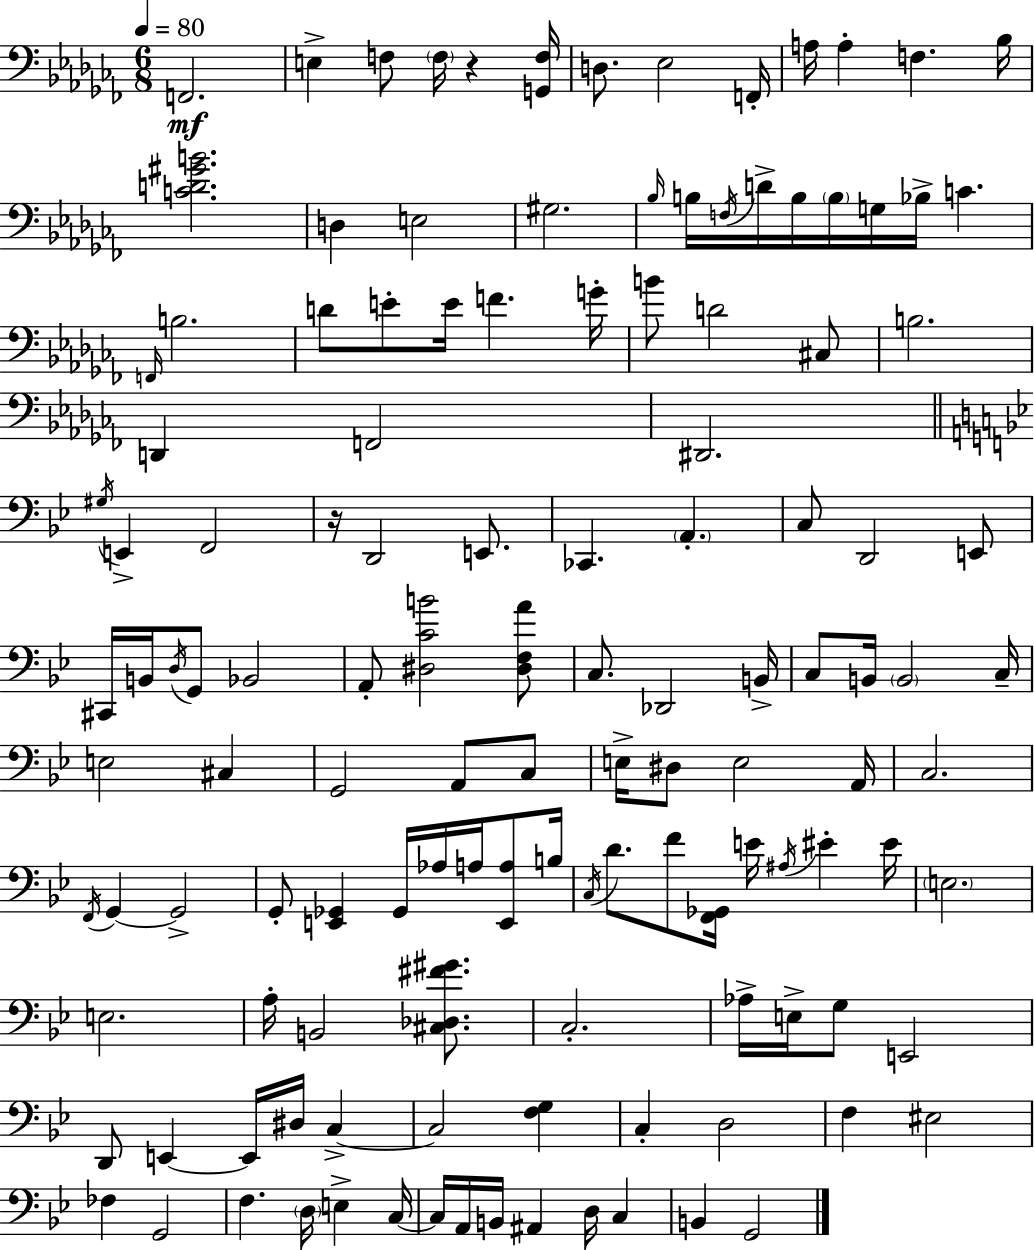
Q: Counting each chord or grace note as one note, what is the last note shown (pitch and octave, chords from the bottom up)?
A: G2